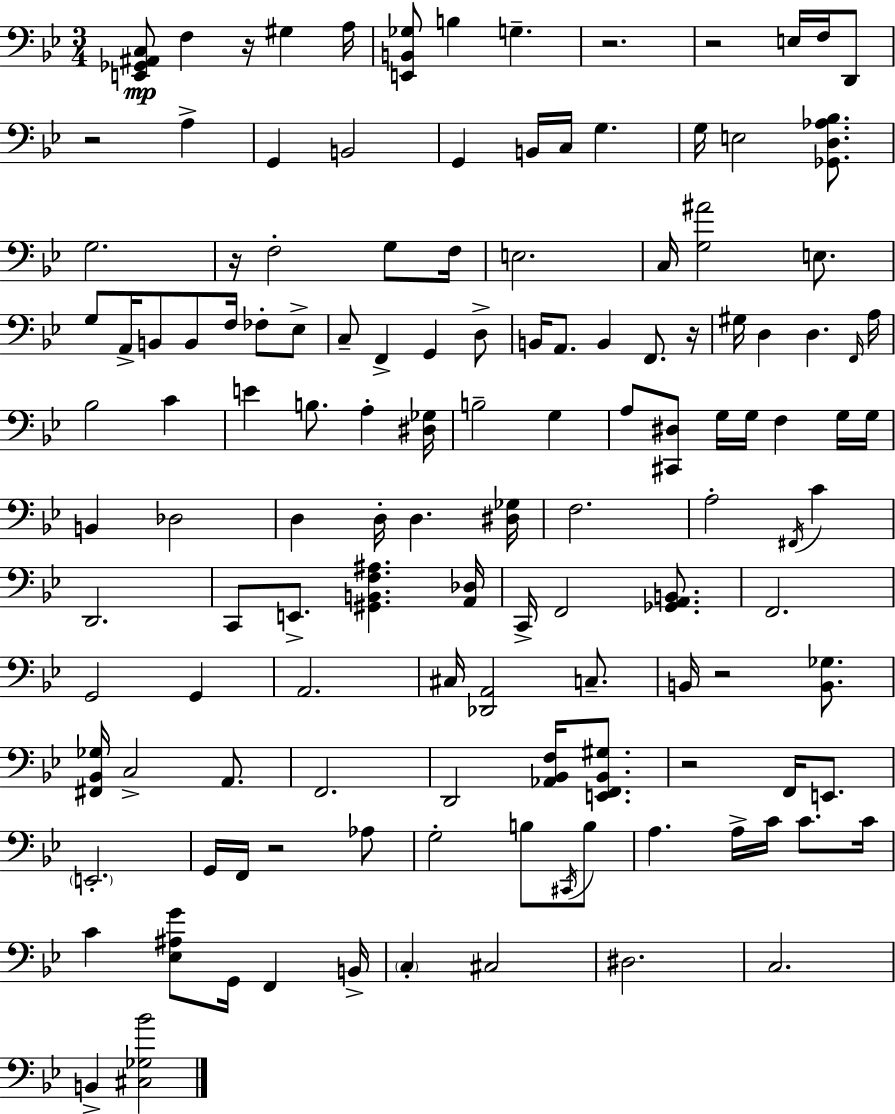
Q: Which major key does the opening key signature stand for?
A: Bb major